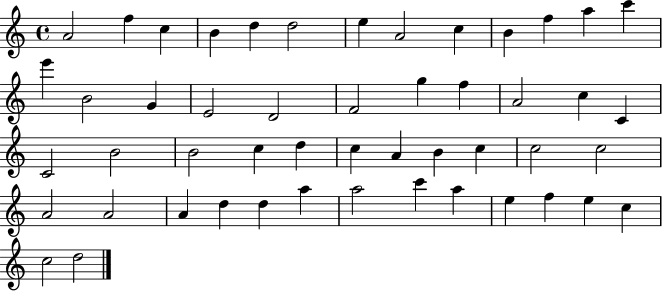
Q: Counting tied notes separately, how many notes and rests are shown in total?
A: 50